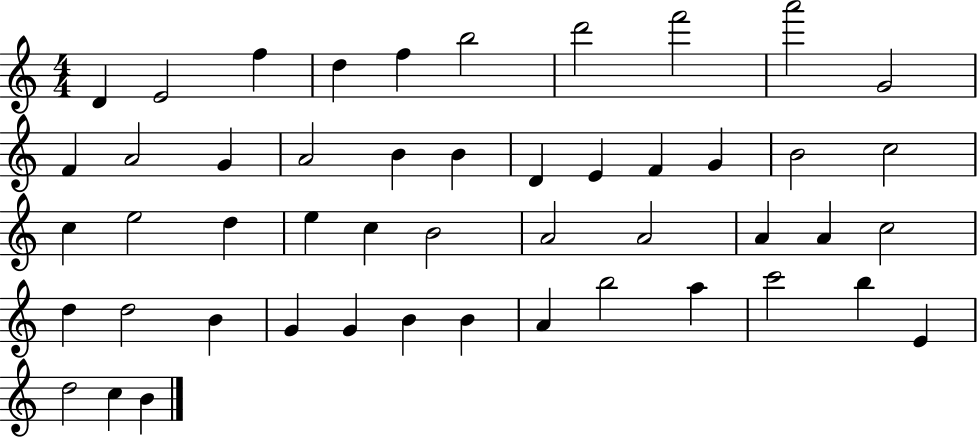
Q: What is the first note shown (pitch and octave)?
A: D4